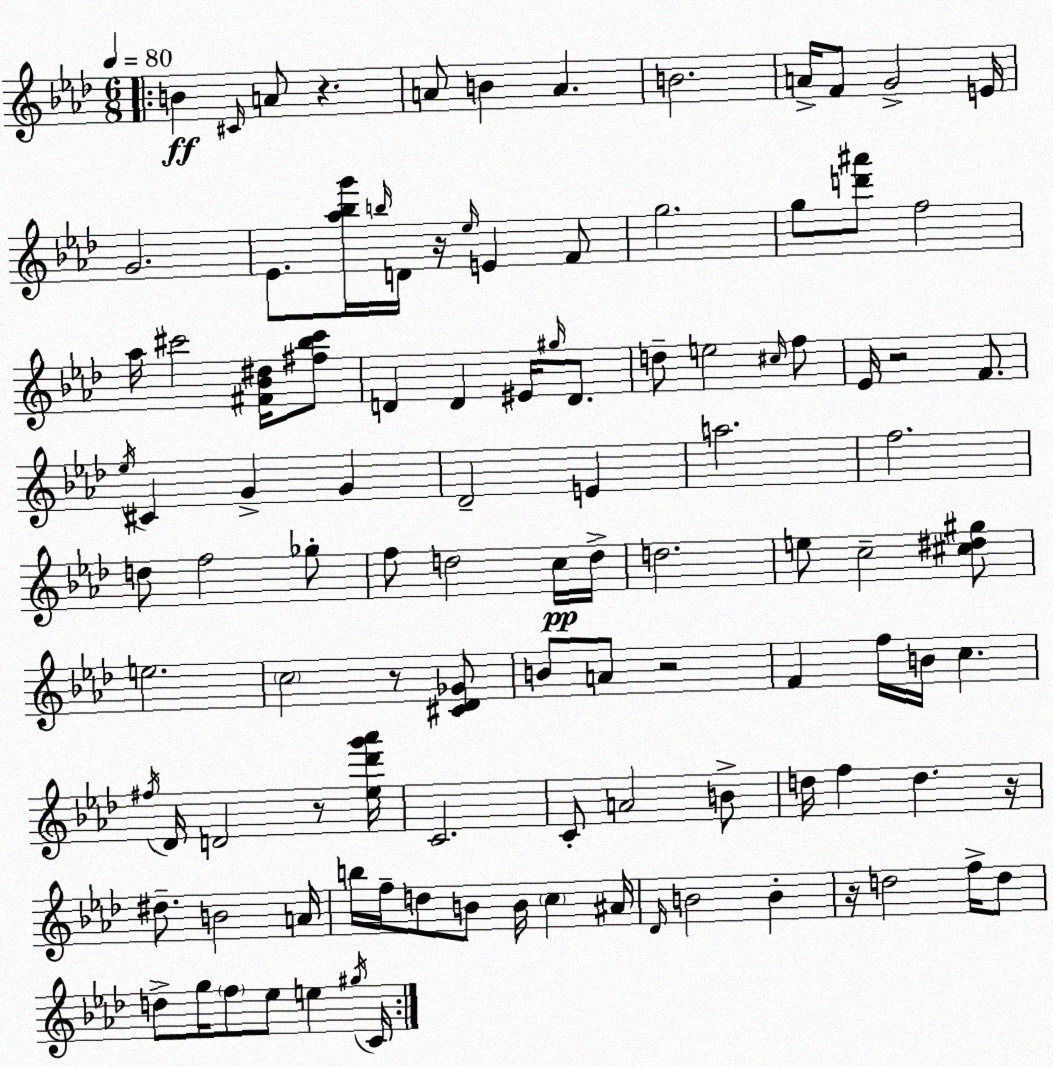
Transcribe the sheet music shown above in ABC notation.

X:1
T:
M:6/8
L:1/8
Q:1/4=80
K:Ab
|: !ff!=B2 {^C/2} =A z3 | =A =B2 =A3 | =B6 | !accent!=A/2 F !accent!G4 =E/2 |
G6 | E3/2 [abg']/2 {=b/2} =D/2 z/2 {e/2} =E2 F | g6 | g [=d'^a'] f4 |
a/2 ^c'4 [^FB^d]/2 [^fb^c'] | =D2 =D2 ^E/2 {^g/2} =D3/2 | !tenuto!=d =e4 {^c/2} f | E/2 z4 F3/2 |
{/e/2} ^C2 !accent!G2 G2 | !tenuto!D4 =E2 | =a6 | f6 |
=d f4 ._g | f =d4 !pp!c/2 !accent!=d/2 | =d6 | =e !tenuto!c4 [^c^d^g] |
=e6 | c4 z [^CD_G] | =B =A z4 | F2 f/2 =B/2 c3 |
{/^f/2} D/2 =D4 z [e_d'g'a']/2 | C6 | .C =A4 !accent!=B | =d/2 f2 =d3 z/2 |
!tenuto!^d3/2 =B4 =A/2 | =b/2 !tenuto!f/2 =d =B =B/2 c2 ^A/2 | {D/2} =B4 .=B2 | z/2 =d4 !accent!f/2 =d |
!accent!=d g/2 f e =e2 {/^g/2} C/2 :|